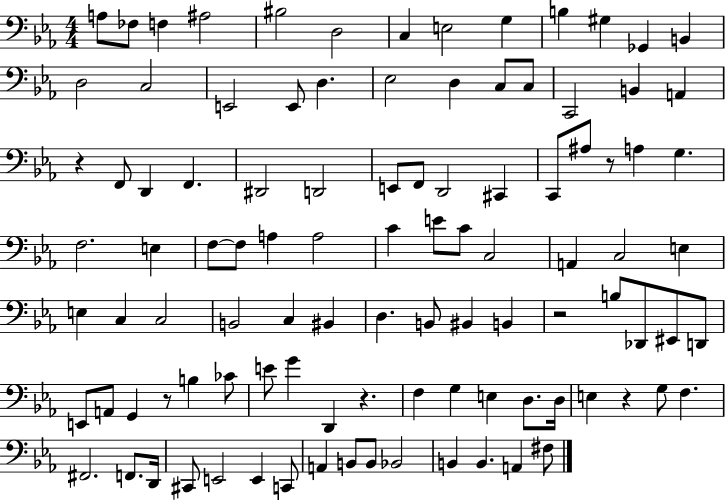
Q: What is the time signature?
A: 4/4